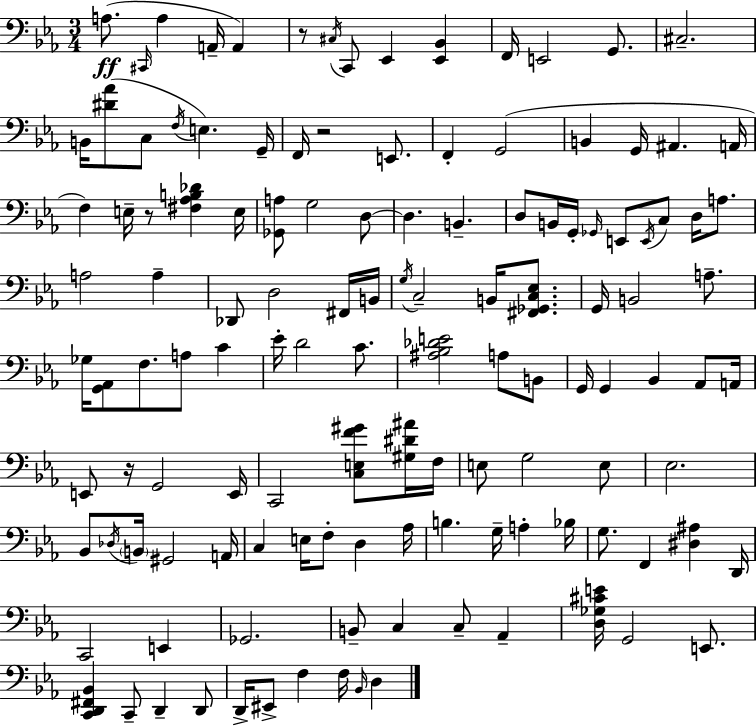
{
  \clef bass
  \numericTimeSignature
  \time 3/4
  \key ees \major
  a8.(\ff \grace { cis,16 } a4 a,16-- a,4) | r8 \acciaccatura { cis16 } c,8 ees,4 <ees, bes,>4 | f,16 e,2 g,8. | cis2.-- | \break b,16 <dis' aes'>8( c8 \acciaccatura { f16 } e4.) g,16-- | f,16 r2 e,8. | f,4-. g,2( | b,4 g,16 ais,4. a,16 | \break f4) e16-- r8 <fis aes b des'>4 e16 | <ges, a>8 g2 d8~ | d4. b,4.-- | d8 b,16 g,16-. \grace { ges,16 } e,8 \acciaccatura { e,16 } c8 d16 a8. | \break a2 a4-- | des,8 d2 fis,16 b,16 | \acciaccatura { g16 } c2-- b,16 <fis, ges, c ees>8. | g,16 b,2 a8.-- | \break ges16 <g, aes,>8 f8. a8 c'4 | ees'16-. d'2 c'8. | <ais bes des' e'>2 a8 b,8 | g,16 g,4 bes,4 aes,8 a,16 | \break e,8 r16 g,2 e,16 | c,2 <c e f' gis'>8 <gis dis' ais'>16 f16 | e8 g2 e8 | ees2. | \break bes,8 \acciaccatura { des16 } \parenthesize b,16 gis,2 a,16 | c4 e16 f8-. d4 aes16 | b4. g16-- a4-. bes16 | g8. f,4 <dis ais>4 d,16 | \break c,2 e,4 | ges,2. | b,8-- c4 c8-- aes,4-- | <d ges cis' e'>16 g,2 e,8. | \break <c, d, fis, bes,>4 c,8-- d,4-- d,8 | d,16-> eis,8-> f4 f16 \grace { bes,16 } d4 | \bar "|."
}